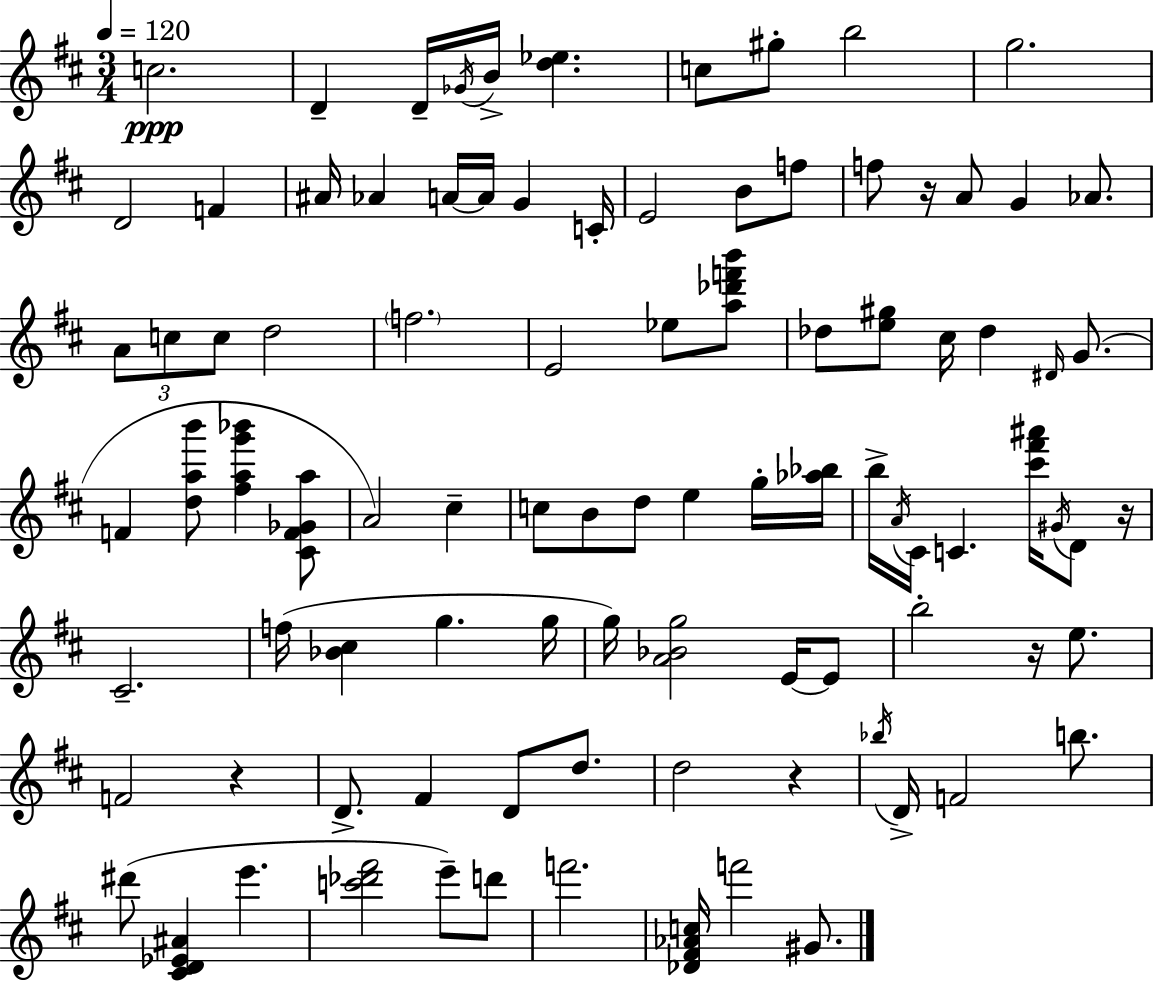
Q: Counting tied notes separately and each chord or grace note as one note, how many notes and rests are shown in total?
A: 94